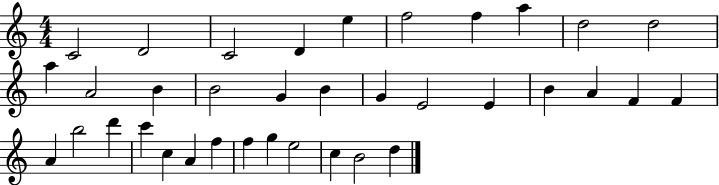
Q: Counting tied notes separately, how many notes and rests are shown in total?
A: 36